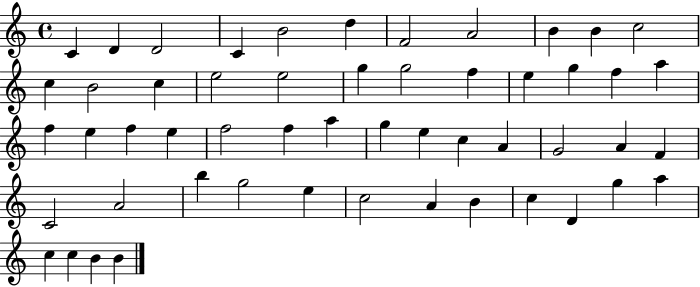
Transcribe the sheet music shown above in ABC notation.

X:1
T:
M:C
L:1/8
K:C
C2 D2 D4 | C2 B4 d2 | F4 A4 | B2 B2 c4 |
c2 B4 c2 | e4 e4 | g2 g4 f2 | e2 g2 f2 a2 |
f2 e2 f2 e2 | f4 f2 a2 | g2 e2 c2 A2 | G4 A2 F2 |
C4 A4 | b2 g4 e2 | c4 A2 B2 | c2 D2 g2 a2 |
c2 c2 B2 B2 |]